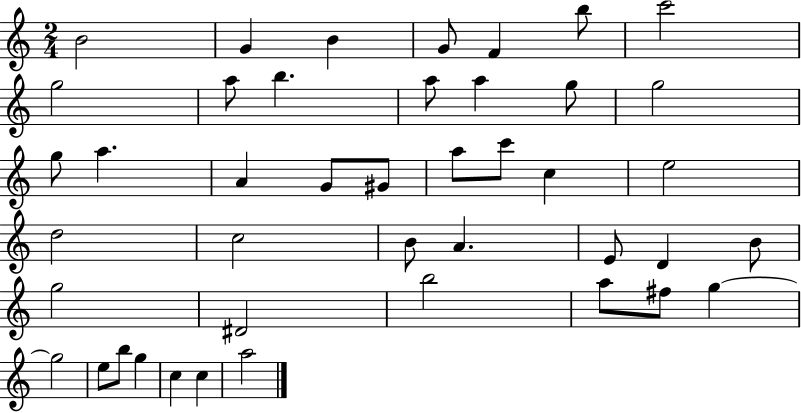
X:1
T:
M:2/4
L:1/8
K:C
B4 | G2 B2 | G F2 b | c'4 |
g4 | a b3 | a a2 g | g4 |
g a3 | A2 G ^G | a c' c2 | e4 |
d4 | c4 | B A3 | E D2 B |
g4 | ^D4 | b4 | a ^f g2- |
g4 | e b g2 | c2 c2 | a4 |]